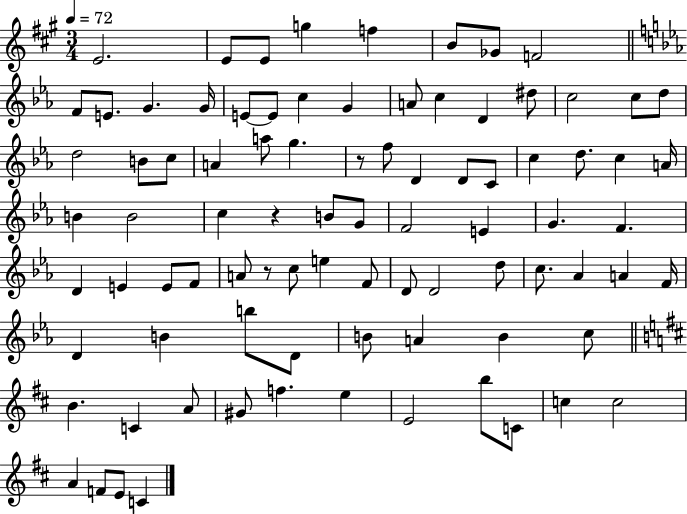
{
  \clef treble
  \numericTimeSignature
  \time 3/4
  \key a \major
  \tempo 4 = 72
  e'2. | e'8 e'8 g''4 f''4 | b'8 ges'8 f'2 | \bar "||" \break \key c \minor f'8 e'8. g'4. g'16 | e'8~ e'8 c''4 g'4 | a'8 c''4 d'4 dis''8 | c''2 c''8 d''8 | \break d''2 b'8 c''8 | a'4 a''8 g''4. | r8 f''8 d'4 d'8 c'8 | c''4 d''8. c''4 a'16 | \break b'4 b'2 | c''4 r4 b'8 g'8 | f'2 e'4 | g'4. f'4. | \break d'4 e'4 e'8 f'8 | a'8 r8 c''8 e''4 f'8 | d'8 d'2 d''8 | c''8. aes'4 a'4 f'16 | \break d'4 b'4 b''8 d'8 | b'8 a'4 b'4 c''8 | \bar "||" \break \key d \major b'4. c'4 a'8 | gis'8 f''4. e''4 | e'2 b''8 c'8 | c''4 c''2 | \break a'4 f'8 e'8 c'4 | \bar "|."
}